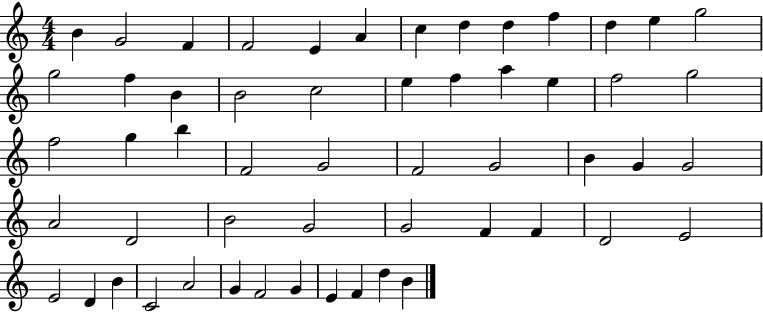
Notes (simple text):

B4/q G4/h F4/q F4/h E4/q A4/q C5/q D5/q D5/q F5/q D5/q E5/q G5/h G5/h F5/q B4/q B4/h C5/h E5/q F5/q A5/q E5/q F5/h G5/h F5/h G5/q B5/q F4/h G4/h F4/h G4/h B4/q G4/q G4/h A4/h D4/h B4/h G4/h G4/h F4/q F4/q D4/h E4/h E4/h D4/q B4/q C4/h A4/h G4/q F4/h G4/q E4/q F4/q D5/q B4/q